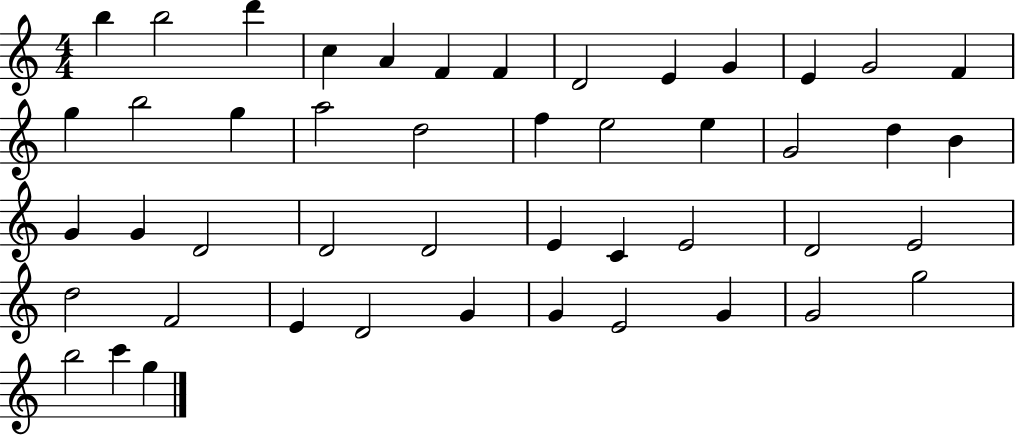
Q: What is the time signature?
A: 4/4